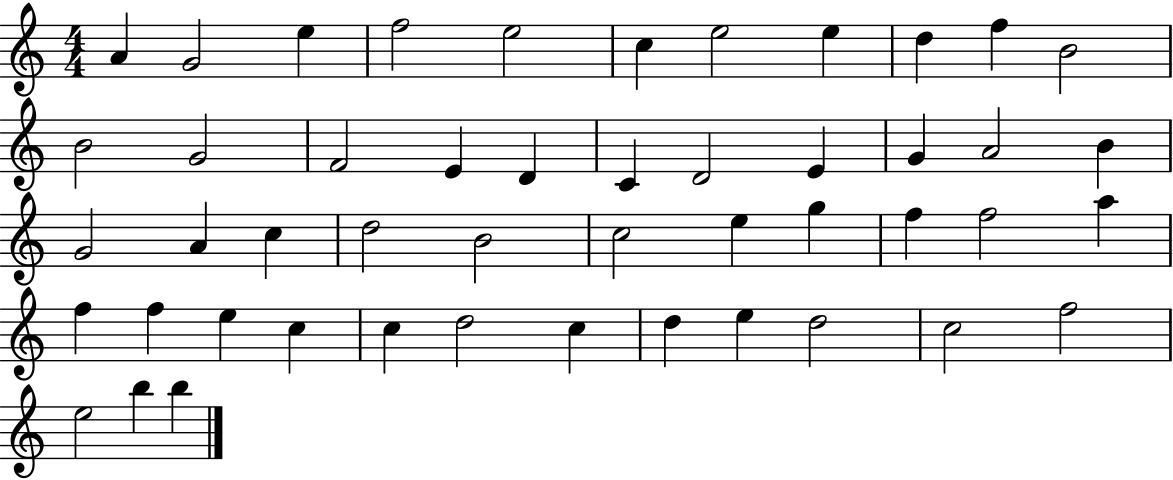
X:1
T:
M:4/4
L:1/8
K:C
A2 G4 e2 | f4 e4 | c2 e4 e2 | d2 f2 B4 |
B4 G4 | F4 E2 D2 | C2 D4 E2 | G2 A4 B2 |
G4 A2 c2 | d4 B4 | c4 e2 g2 | f2 f4 a2 |
f2 f2 e2 c2 | c2 d4 c2 | d2 e2 d4 | c4 f4 |
e4 b2 b2 |]